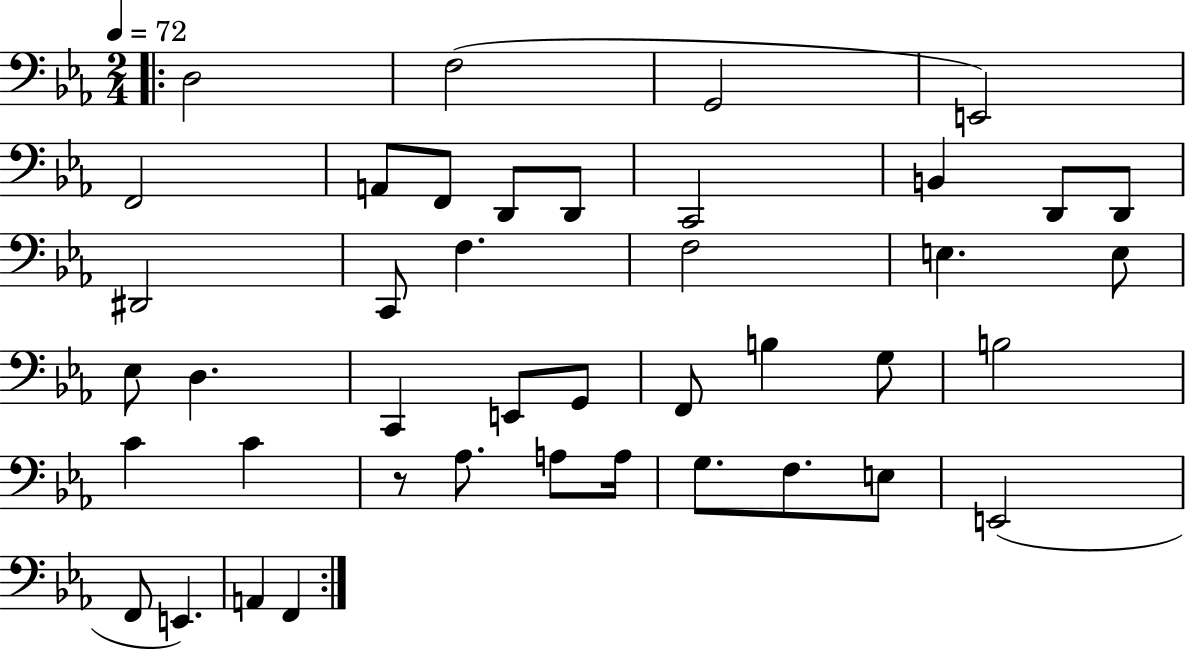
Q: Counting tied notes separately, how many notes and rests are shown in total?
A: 42